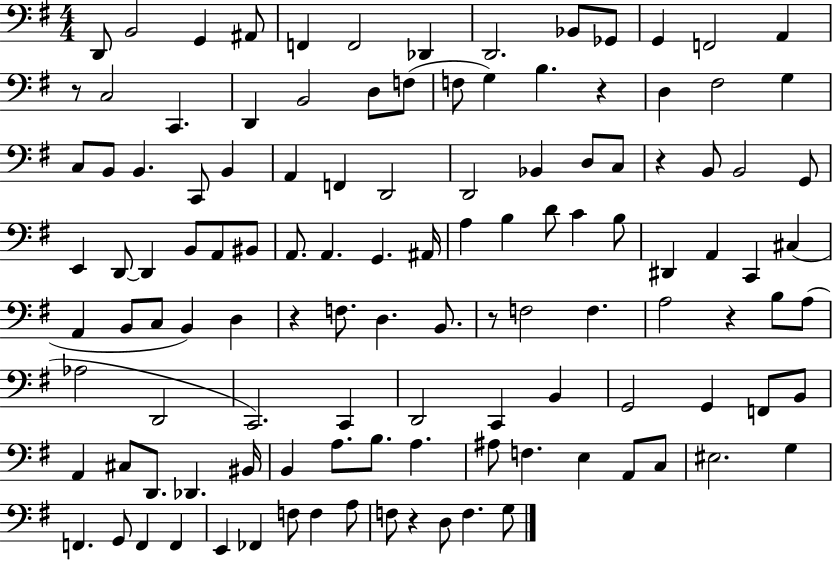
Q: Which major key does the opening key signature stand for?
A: G major